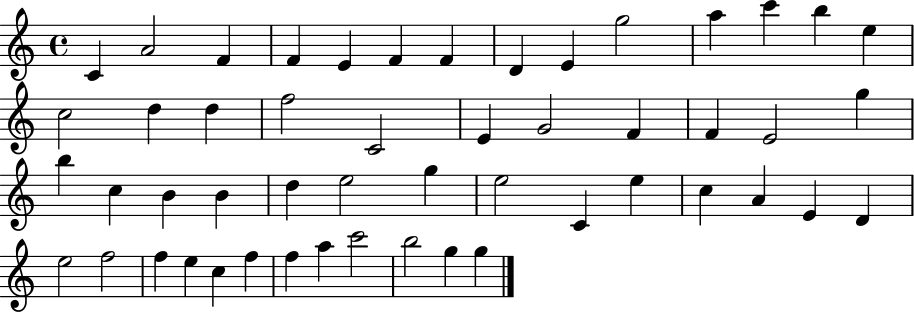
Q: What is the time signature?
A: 4/4